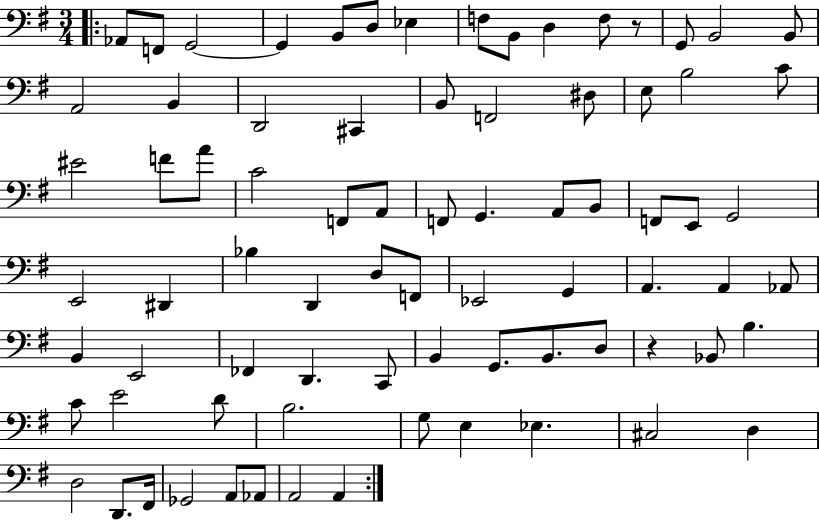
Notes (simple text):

Ab2/e F2/e G2/h G2/q B2/e D3/e Eb3/q F3/e B2/e D3/q F3/e R/e G2/e B2/h B2/e A2/h B2/q D2/h C#2/q B2/e F2/h D#3/e E3/e B3/h C4/e E#4/h F4/e A4/e C4/h F2/e A2/e F2/e G2/q. A2/e B2/e F2/e E2/e G2/h E2/h D#2/q Bb3/q D2/q D3/e F2/e Eb2/h G2/q A2/q. A2/q Ab2/e B2/q E2/h Fb2/q D2/q. C2/e B2/q G2/e. B2/e. D3/e R/q Bb2/e B3/q. C4/e E4/h D4/e B3/h. G3/e E3/q Eb3/q. C#3/h D3/q D3/h D2/e. F#2/s Gb2/h A2/e Ab2/e A2/h A2/q